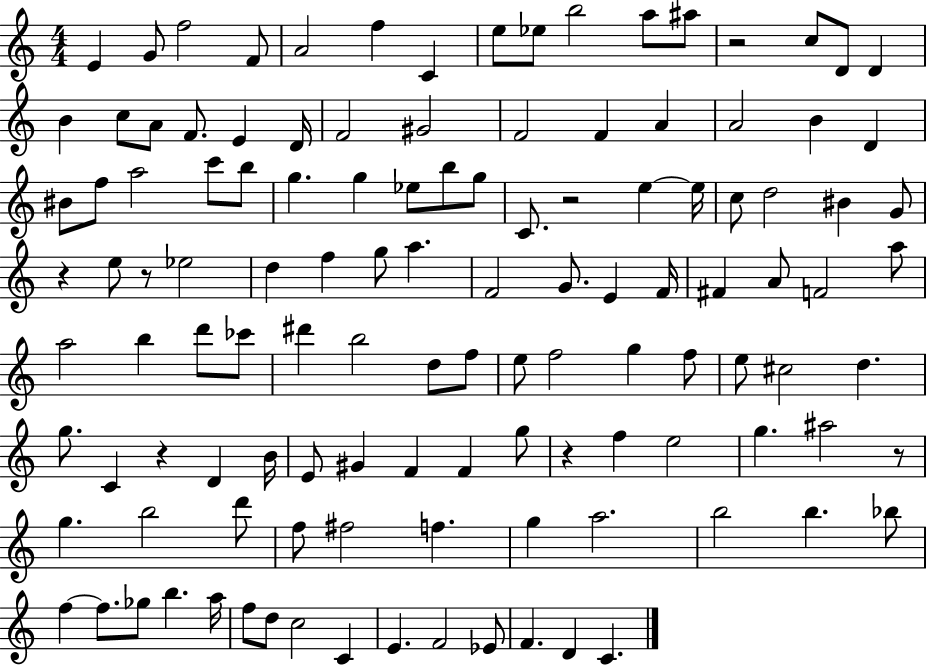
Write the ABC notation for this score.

X:1
T:
M:4/4
L:1/8
K:C
E2 G f4 F | A4 f2 C2 | e _e b4 a ^a | z4 c D D2 |
B2 c A F3/2 E2 D/2 | F4 ^G4 | F4 F2 A2 | A4 B2 D2 |
^B f a4 c' =b | g3 g2 _e b g | C3/2 z4 e2- e/2 | c d4 ^B2 G |
z2 e z _e4 | d2 f2 g a3 | F4 G3/2 E2 F/2 | ^F2 A =F4 a |
a4 b2 d' _c' | ^d'2 b4 =d f | e f4 g2 f | e ^c4 d3 |
g3/2 C2 z2 D2 B/2 | E ^G2 F2 F2 =g | z2 f2 e4 | g3 ^a4 z |
g3 b4 d' | f ^f4 =f3 | g2 a6 | b4 b3 _b |
f2- f3/2 _g b3 a/2 | f d c4 C2 | E3 F4 _E | F3 D2 C3 |]